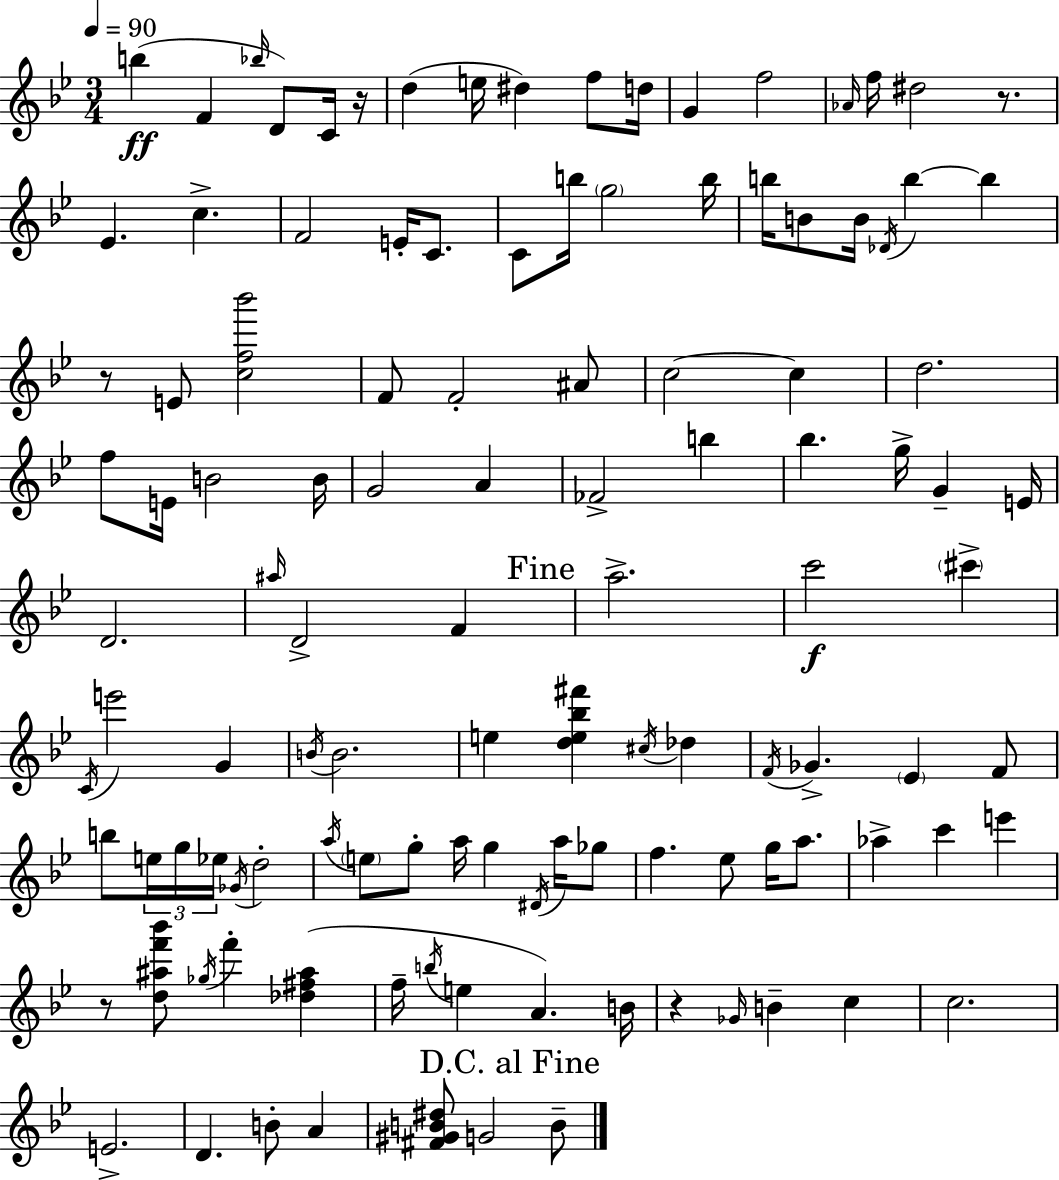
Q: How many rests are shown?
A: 5